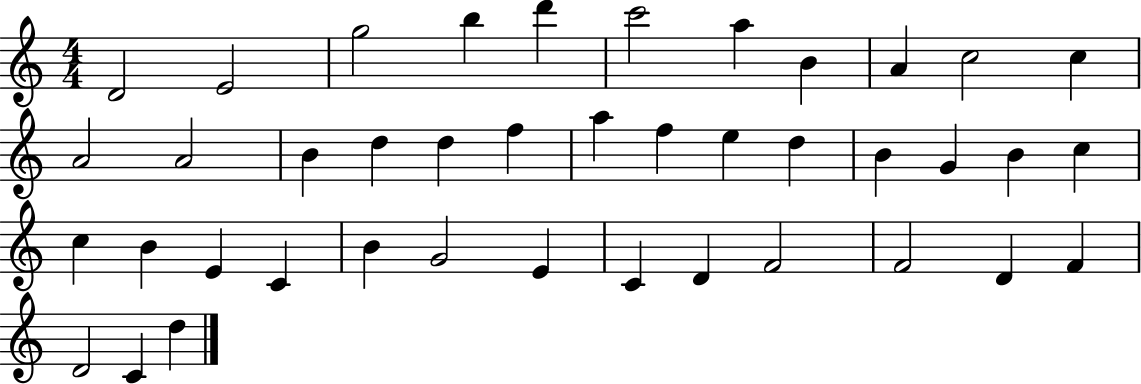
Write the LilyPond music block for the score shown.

{
  \clef treble
  \numericTimeSignature
  \time 4/4
  \key c \major
  d'2 e'2 | g''2 b''4 d'''4 | c'''2 a''4 b'4 | a'4 c''2 c''4 | \break a'2 a'2 | b'4 d''4 d''4 f''4 | a''4 f''4 e''4 d''4 | b'4 g'4 b'4 c''4 | \break c''4 b'4 e'4 c'4 | b'4 g'2 e'4 | c'4 d'4 f'2 | f'2 d'4 f'4 | \break d'2 c'4 d''4 | \bar "|."
}